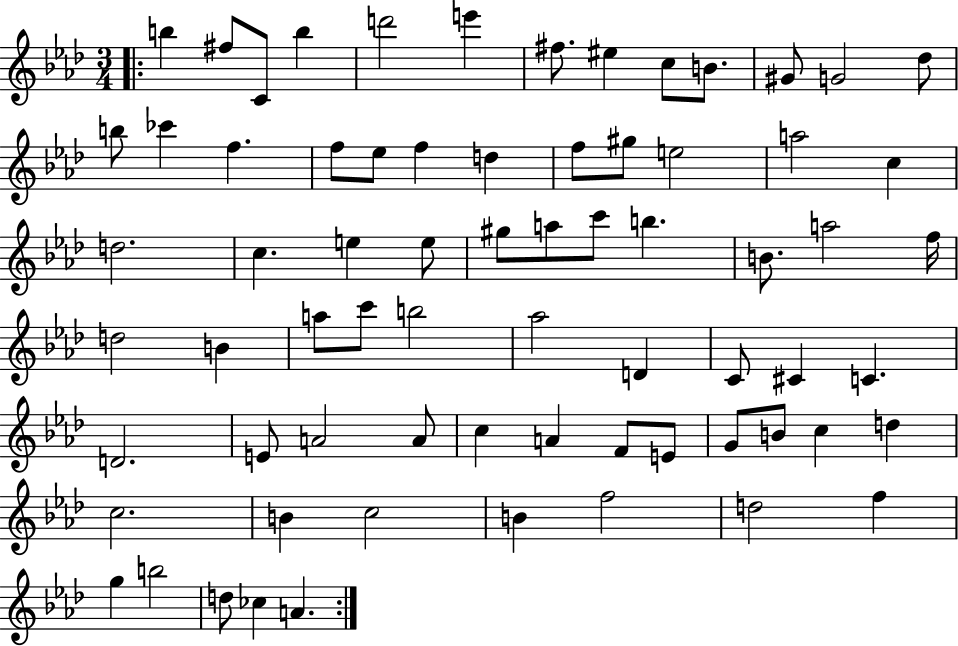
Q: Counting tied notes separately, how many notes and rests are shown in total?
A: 70